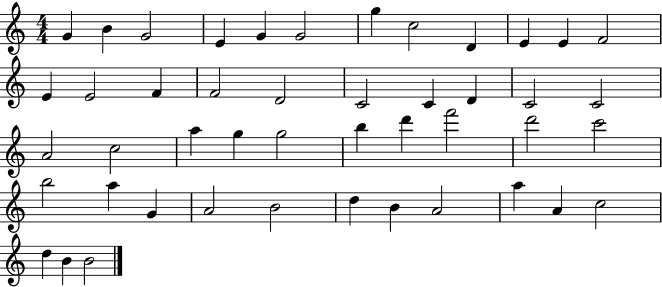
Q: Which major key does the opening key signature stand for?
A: C major